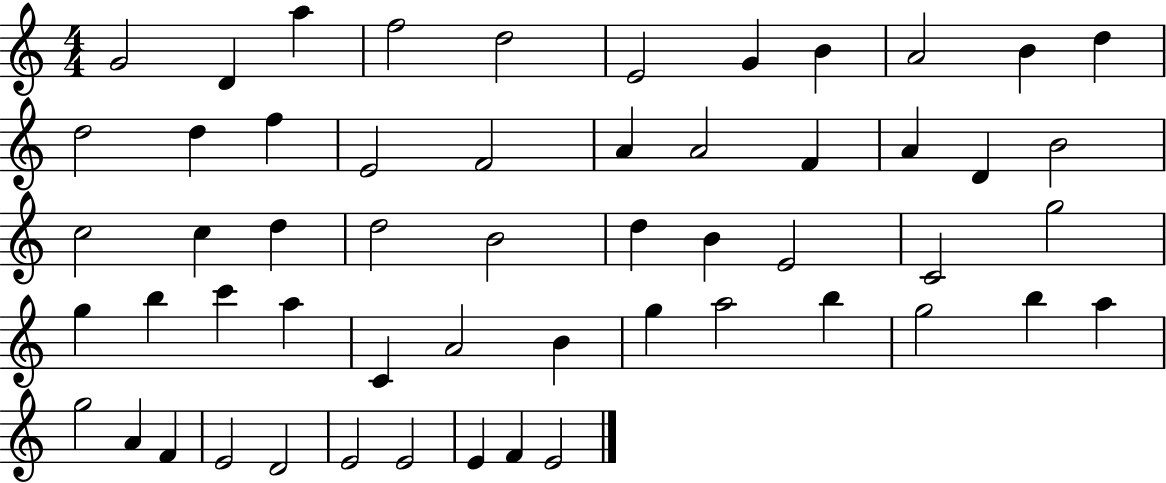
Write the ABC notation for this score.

X:1
T:
M:4/4
L:1/8
K:C
G4 D2 a2 | f4 d4 | E4 G2 B2 | A4 B2 d2 |
d4 d2 f2 | E4 F4 | A2 A4 F2 | A2 D2 B4 |
c4 c2 d2 | d4 B4 | d2 B2 E4 | C4 g4 |
g2 b2 c'2 a2 | C2 A4 B2 | g2 a4 b2 | g4 b2 a2 |
g4 A2 F2 | E4 D4 | E4 E4 | E2 F2 E4 |]